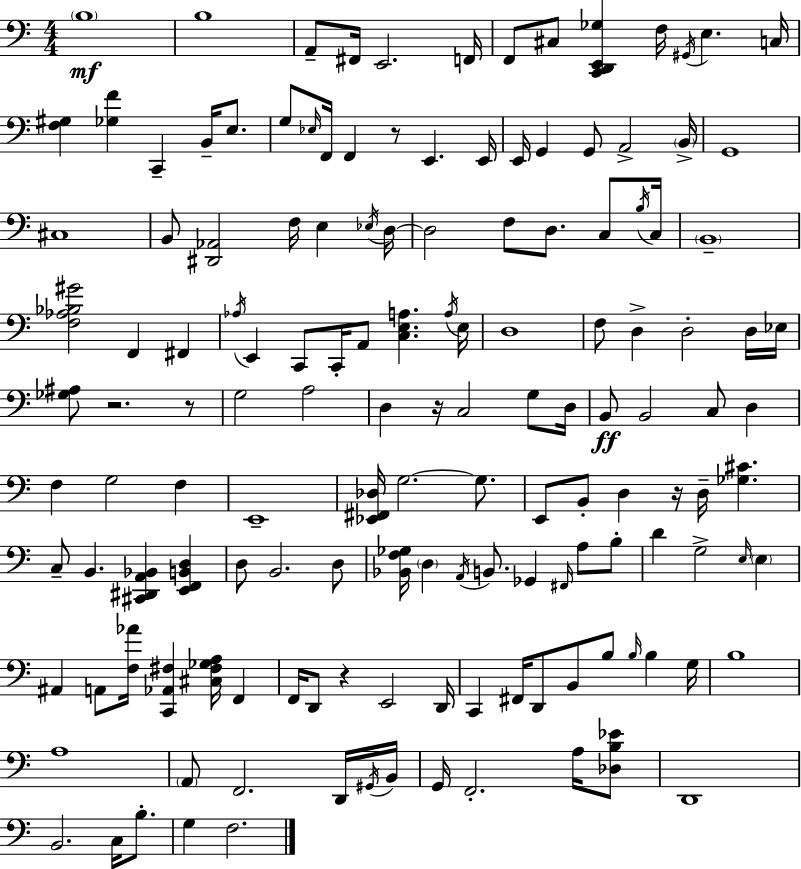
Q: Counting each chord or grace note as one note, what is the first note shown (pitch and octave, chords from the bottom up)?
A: B3